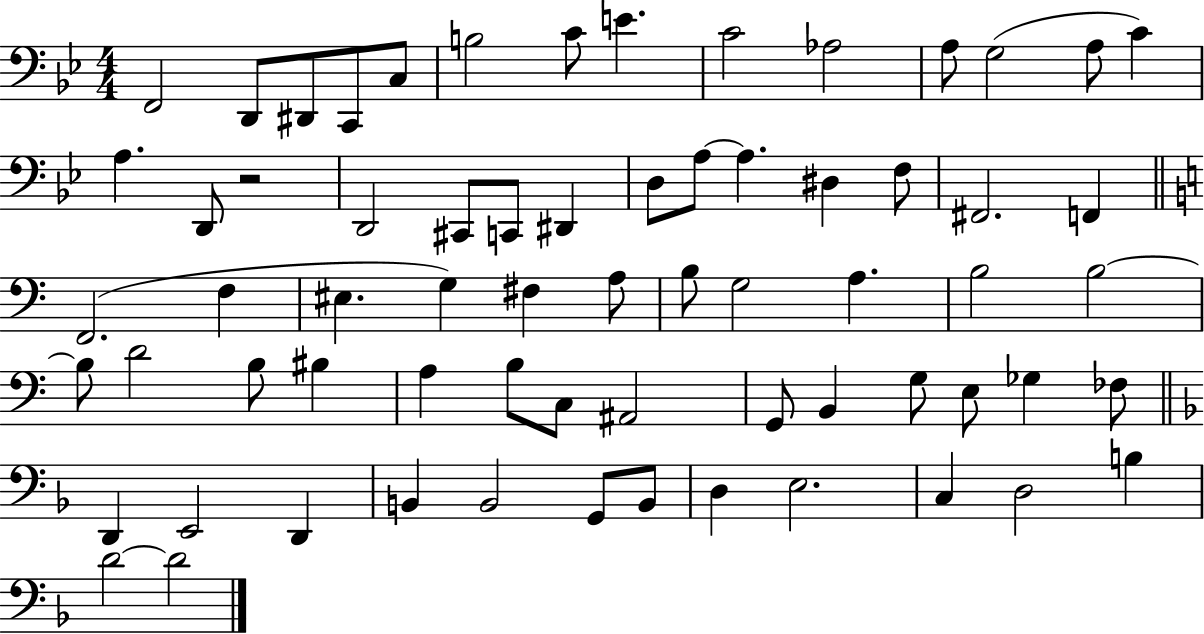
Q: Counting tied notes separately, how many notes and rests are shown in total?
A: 67